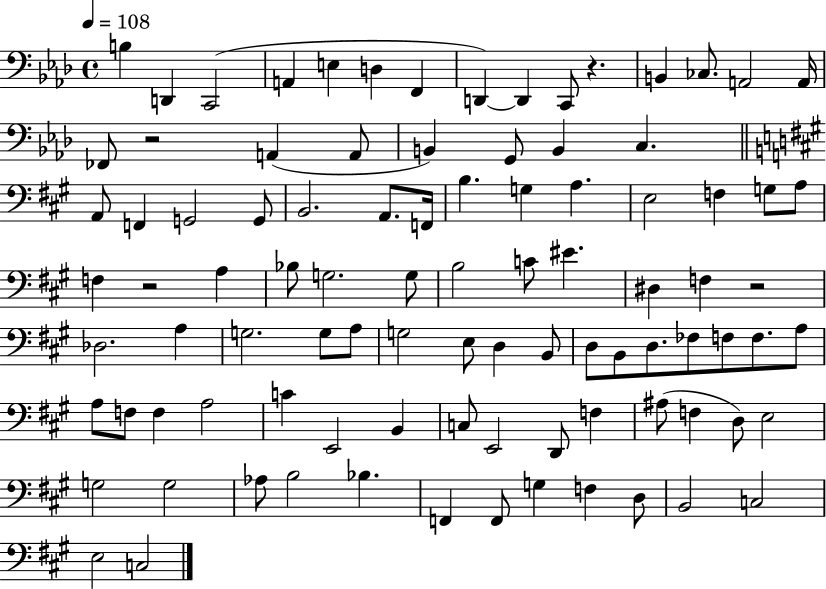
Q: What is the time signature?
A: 4/4